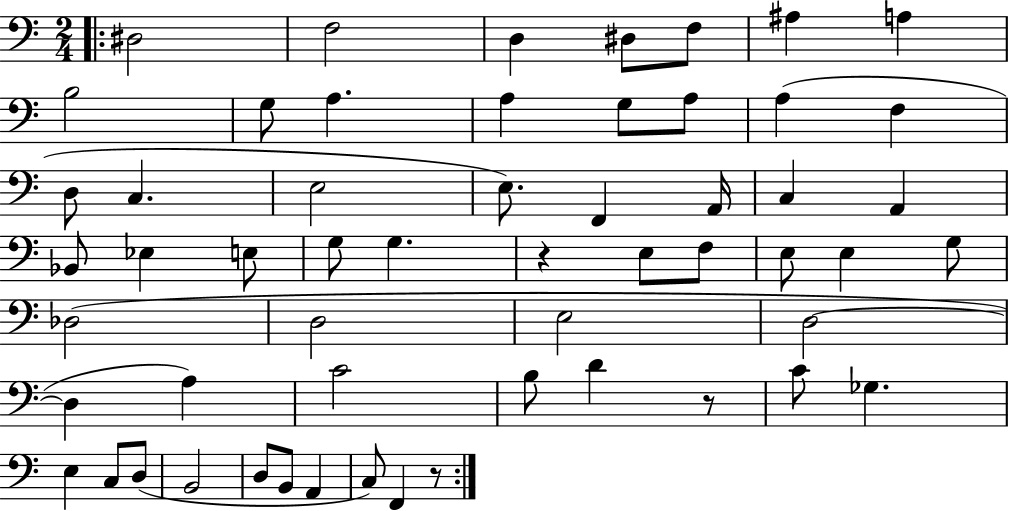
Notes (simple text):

D#3/h F3/h D3/q D#3/e F3/e A#3/q A3/q B3/h G3/e A3/q. A3/q G3/e A3/e A3/q F3/q D3/e C3/q. E3/h E3/e. F2/q A2/s C3/q A2/q Bb2/e Eb3/q E3/e G3/e G3/q. R/q E3/e F3/e E3/e E3/q G3/e Db3/h D3/h E3/h D3/h D3/q A3/q C4/h B3/e D4/q R/e C4/e Gb3/q. E3/q C3/e D3/e B2/h D3/e B2/e A2/q C3/e F2/q R/e